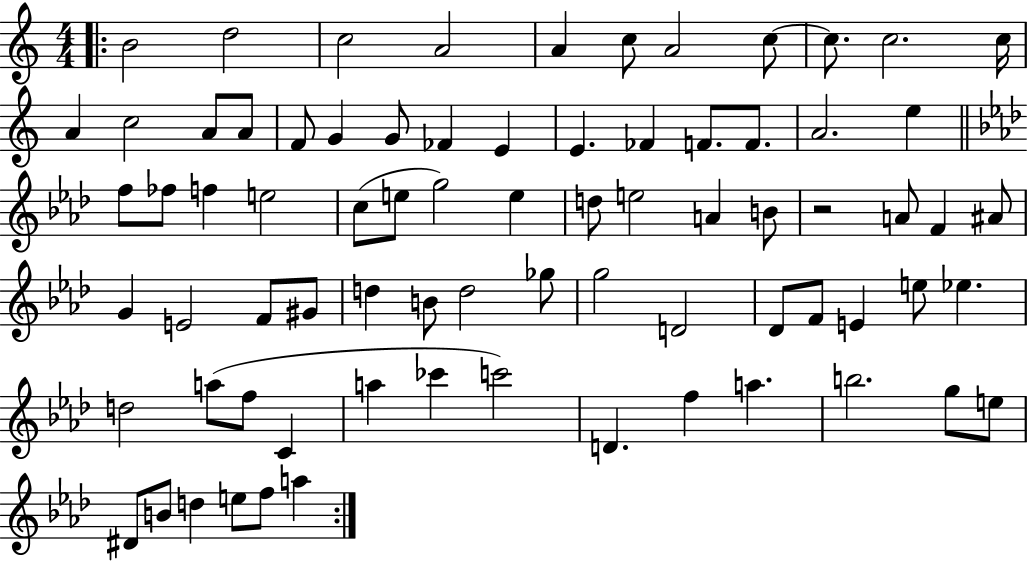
X:1
T:
M:4/4
L:1/8
K:C
|: B4 d4 | c4 A4 | A2 c A4 c- | c3/2 c6 c/2 |
A2 c4 A A | F G2 G _F2 E2 | E3 _F2 =F3/2 =F3/2 | A6 e2 ||
K:Fm
f _f =f2 =e4 | (c =e g4) =e2 | =d =e4 =A2 =B | z4 =A F2 ^A |
G2 =E4 F ^G | =d2 =B =d4 _g | g4 =D4 | D F =E2 =e _e3 |
=d4 (=a f C2 | =a2 _c'2 =c'4) | =D3 f2 =a3 | =b6 g =e |
^D =B =d2 =e f =a2 :|